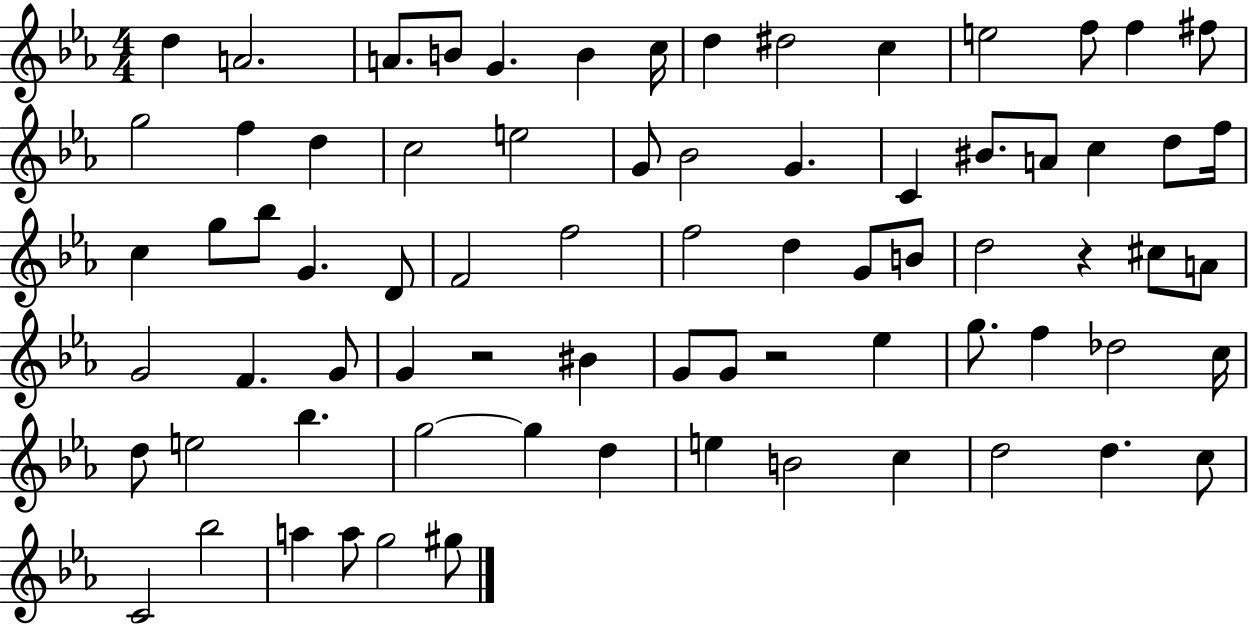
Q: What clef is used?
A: treble